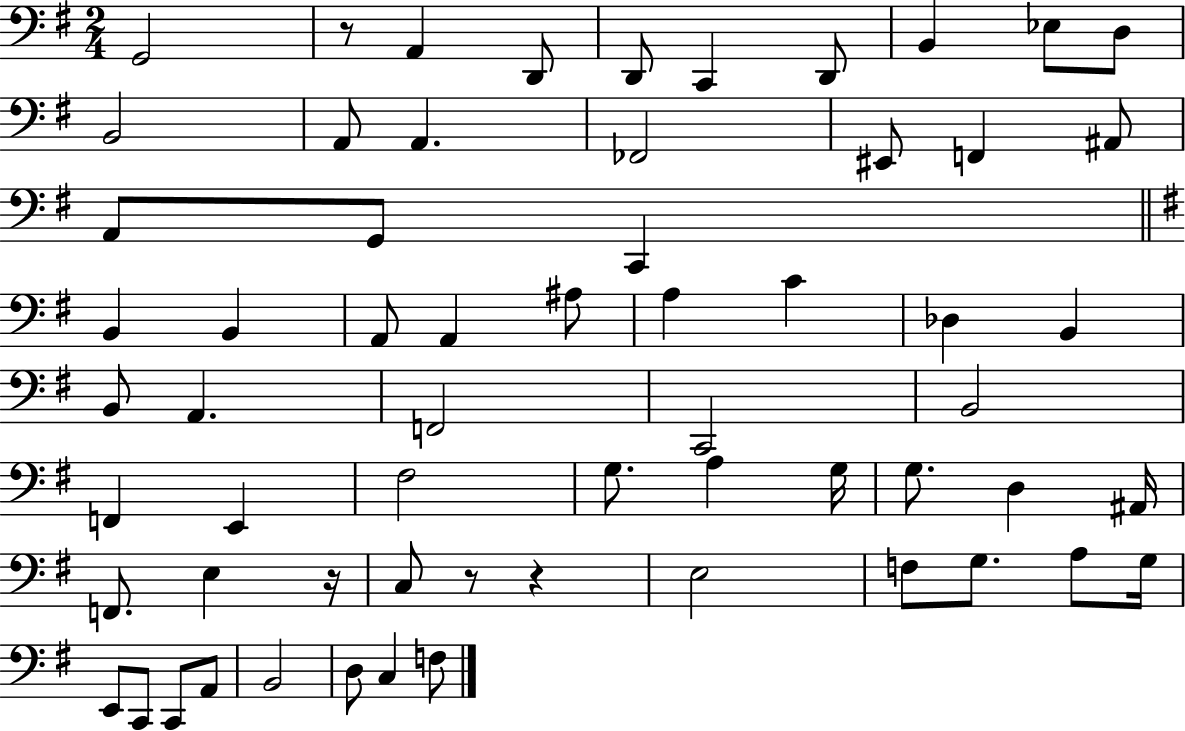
{
  \clef bass
  \numericTimeSignature
  \time 2/4
  \key g \major
  g,2 | r8 a,4 d,8 | d,8 c,4 d,8 | b,4 ees8 d8 | \break b,2 | a,8 a,4. | fes,2 | eis,8 f,4 ais,8 | \break a,8 g,8 c,4 | \bar "||" \break \key g \major b,4 b,4 | a,8 a,4 ais8 | a4 c'4 | des4 b,4 | \break b,8 a,4. | f,2 | c,2 | b,2 | \break f,4 e,4 | fis2 | g8. a4 g16 | g8. d4 ais,16 | \break f,8. e4 r16 | c8 r8 r4 | e2 | f8 g8. a8 g16 | \break e,8 c,8 c,8 a,8 | b,2 | d8 c4 f8 | \bar "|."
}